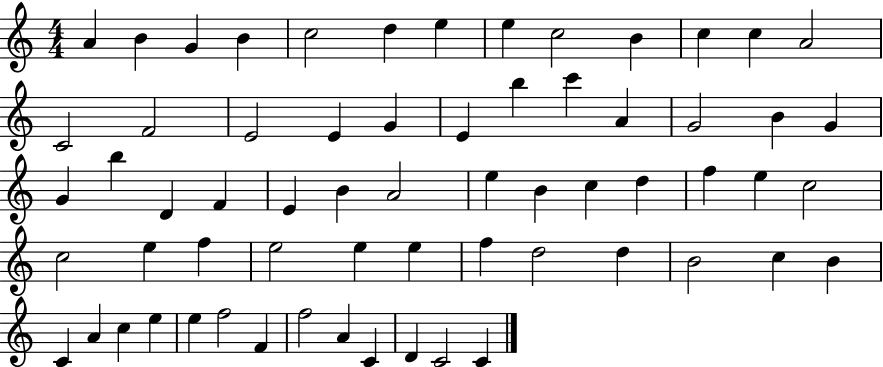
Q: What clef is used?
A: treble